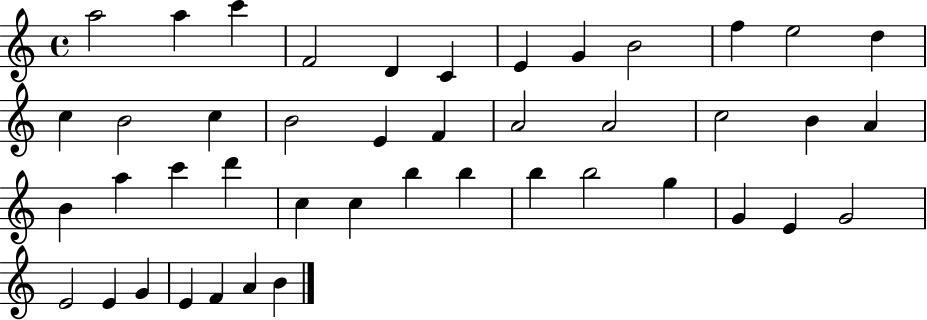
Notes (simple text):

A5/h A5/q C6/q F4/h D4/q C4/q E4/q G4/q B4/h F5/q E5/h D5/q C5/q B4/h C5/q B4/h E4/q F4/q A4/h A4/h C5/h B4/q A4/q B4/q A5/q C6/q D6/q C5/q C5/q B5/q B5/q B5/q B5/h G5/q G4/q E4/q G4/h E4/h E4/q G4/q E4/q F4/q A4/q B4/q